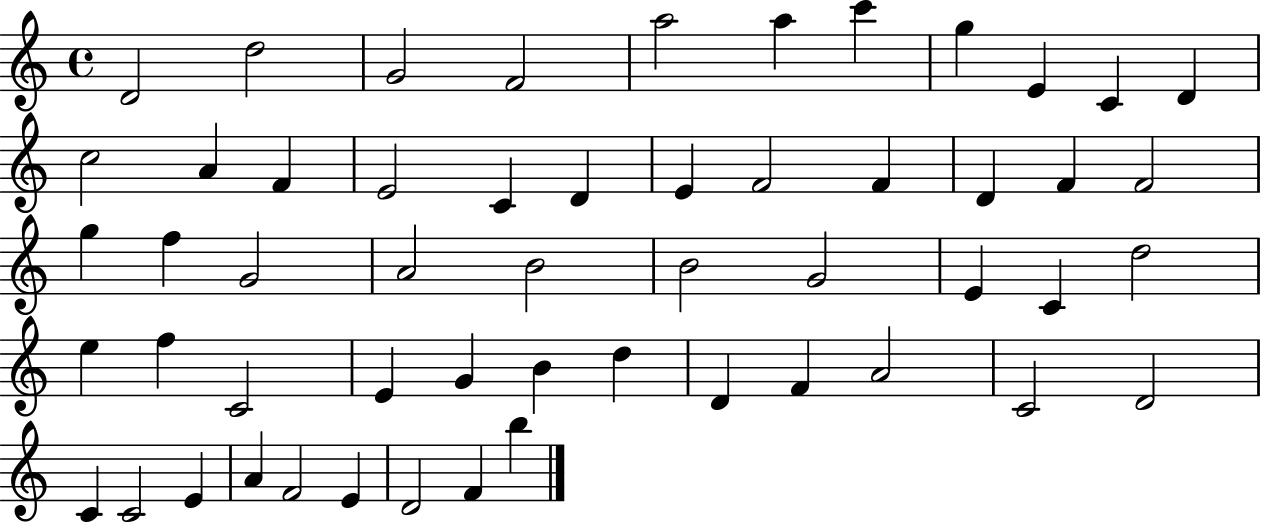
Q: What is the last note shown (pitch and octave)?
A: B5